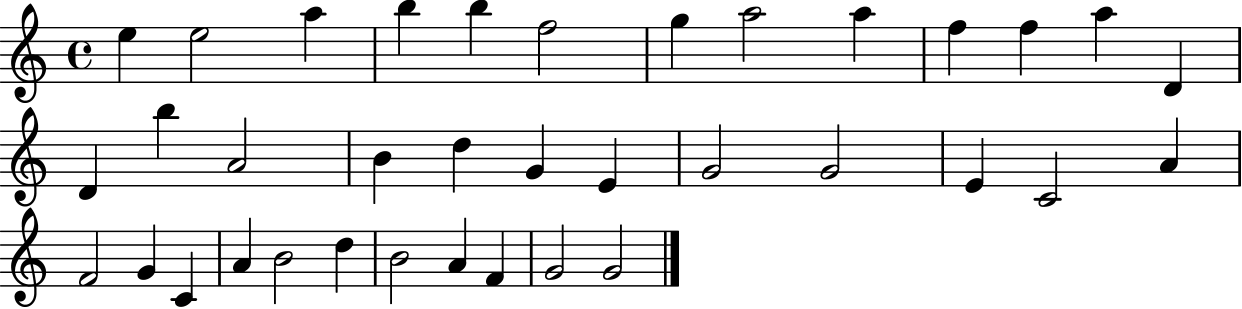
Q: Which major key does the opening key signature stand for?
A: C major